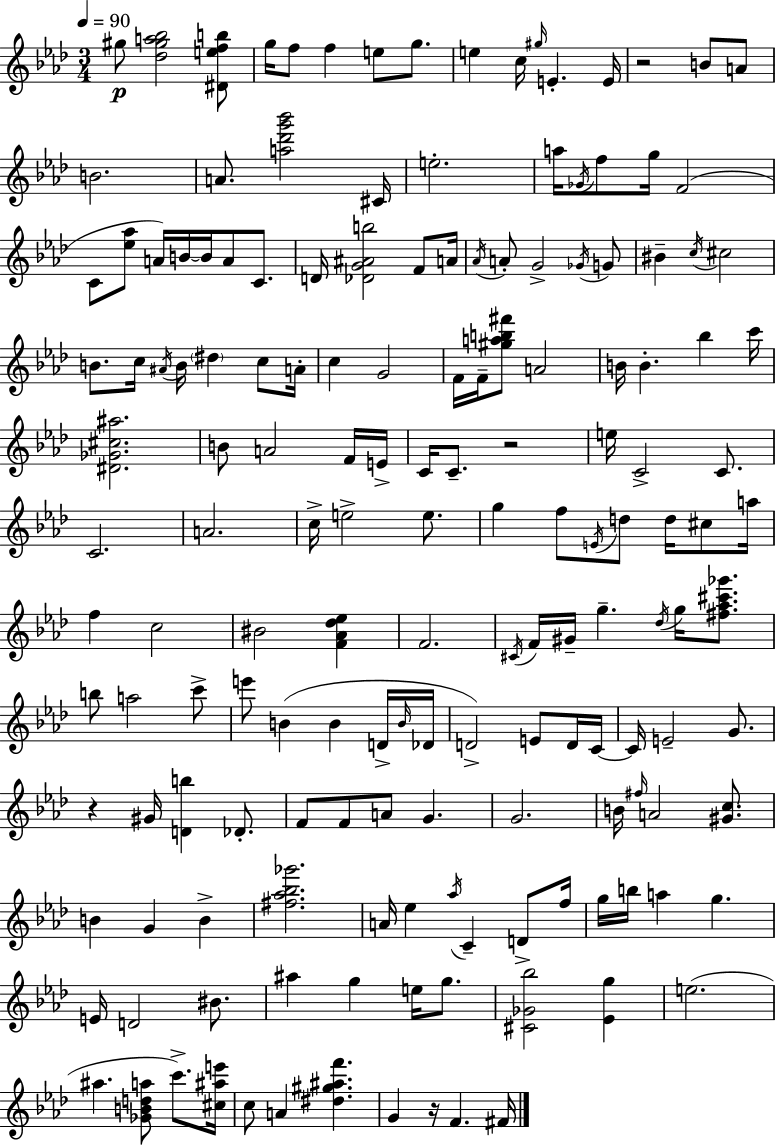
{
  \clef treble
  \numericTimeSignature
  \time 3/4
  \key aes \major
  \tempo 4 = 90
  gis''8\p <des'' gis'' a'' bes''>2 <dis' e'' f'' b''>8 | g''16 f''8 f''4 e''8 g''8. | e''4 c''16 \grace { gis''16 } e'4.-. e'16 | r2 b'8 a'8 | \break b'2. | a'8. <a'' des''' g''' bes'''>2 cis'16 | e''2.-. | a''16 \acciaccatura { ges'16 } f''8 g''16 f'2( | \break c'8 <ees'' aes''>8 a'16) b'16~ b'16 a'8 c'8. | d'16 <des' g' ais' b''>2 f'8 a'16 | \acciaccatura { aes'16 } a'8-. g'2-> \acciaccatura { ges'16 } g'8 | bis'4-- \acciaccatura { c''16 } cis''2 | \break b'8. c''16 \acciaccatura { ais'16 } b'16 \parenthesize dis''4 c''8 a'16-. | c''4 g'2 | f'16 f'16-- <gis'' a'' b'' fis'''>8 a'2 | b'16 b'4.-. bes''4 c'''16 | \break <dis' ges' cis'' ais''>2. | b'8 a'2 f'16 e'16-> | c'16 c'8.-- r2 | e''16 c'2-> c'8. | \break c'2. | a'2. | c''16-> e''2-> e''8. | g''4 f''8 \acciaccatura { e'16 } d''8 d''16 cis''8 a''16 | \break f''4 c''2 | bis'2 <f' aes' des'' ees''>4 | f'2. | \acciaccatura { cis'16 } f'16 gis'16-- g''4.-- \acciaccatura { des''16 } g''16 <fis'' aes'' cis''' ges'''>8. | \break b''8 a''2 c'''8-> | e'''8 b'4( b'4 d'16-> \grace { b'16 } des'16 | d'2->) e'8 d'16 c'16~ | c'16 e'2-- g'8. | \break r4 gis'16 <d' b''>4 des'8.-. | f'8 f'8 a'8 g'4. | g'2. | b'16 \grace { fis''16 } a'2 <gis' c''>8. | \break b'4 g'4 b'4-> | <fis'' aes'' bes'' ges'''>2. | a'16 ees''4 \acciaccatura { aes''16 } c'4-- d'8-> f''16 | g''16 b''16 a''4 g''4. | \break e'16 d'2 bis'8. | ais''4 g''4 e''16 g''8. | <cis' ges' bes''>2 <ees' g''>4 | e''2.( | \break ais''4. <ges' b' d'' a''>8 c'''8.->) <cis'' ais'' e'''>16 | c''8 a'4 <dis'' gis'' ais'' f'''>4. | g'4 r16 f'4. fis'16 | \bar "|."
}